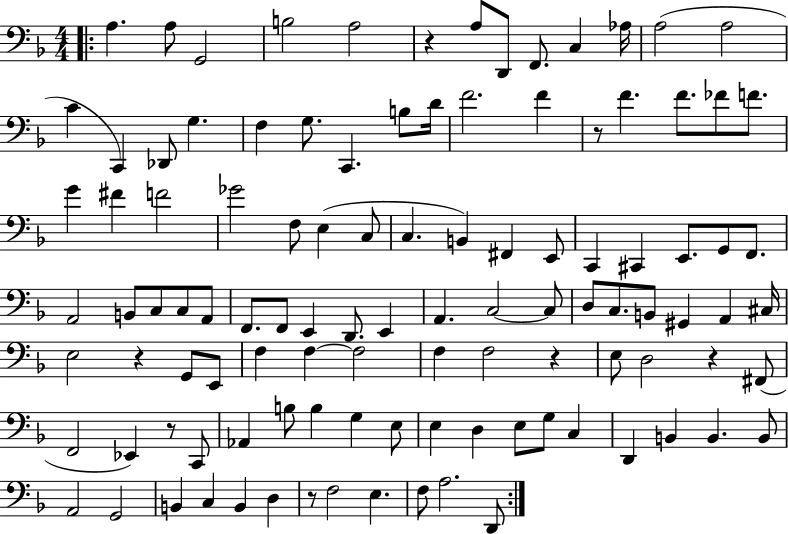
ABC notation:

X:1
T:
M:4/4
L:1/8
K:F clef=bass
|: A,3 A, G,,4 | =B,4 A,4 | z2 A, D,, F,,3/2 C,2 _A,/2 | (A,4 A,4 |
C2 C,,2) _D,, G,3 | F,2 G,3/2 C,,3 =B, D/2 | F6 F2 | z F3 F3/2 _F =F3/2 |
G2 ^F2 =F4 | _G4 F, (E,2 C, | C,3 =B,,2) ^F,,2 E,, | C,,2 ^C,,2 E,,3/2 G,, F,,3/2 |
A,,4 =B,, C, C, A,, | F,,3/2 F,, E,,2 D,,3/2 E,,2 | A,,3 C,4- C, | D, C,3/2 =B,, ^G,,2 A,,2 ^C,/2 |
E,4 z2 G,, E,, | F,2 F,2- F,4 | F,2 F,4 z2 | E, D,4 z2 (^F,, |
F,,4 _E,,2) z C,, | _A,,2 =B, =B,2 G,2 E, | E,2 D,2 E, G, C,2 | D,,2 =B,,2 =B,,3 =B,, |
A,,4 G,,4 | =B,,2 C,2 =B,,2 D,2 | z F,4 E,3 | F, A,6 D,, :|